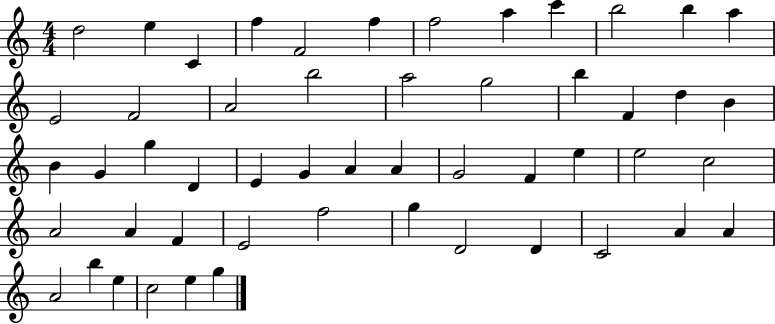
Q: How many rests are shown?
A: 0